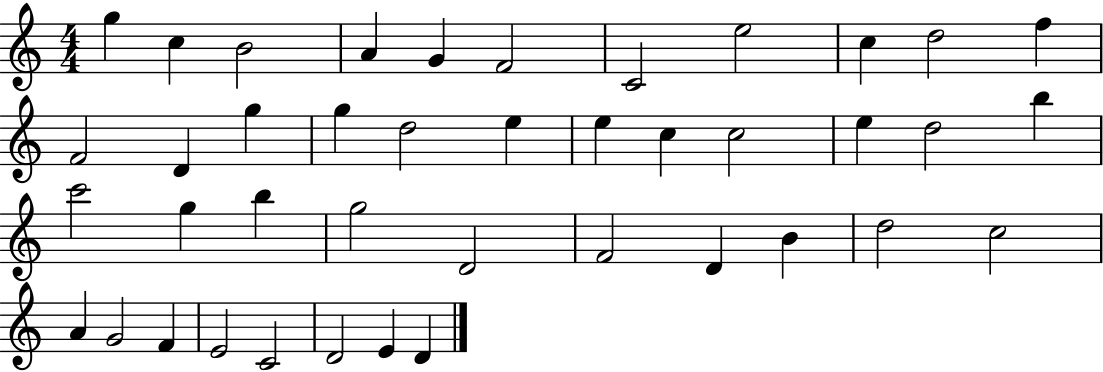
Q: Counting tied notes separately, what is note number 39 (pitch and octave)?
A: D4